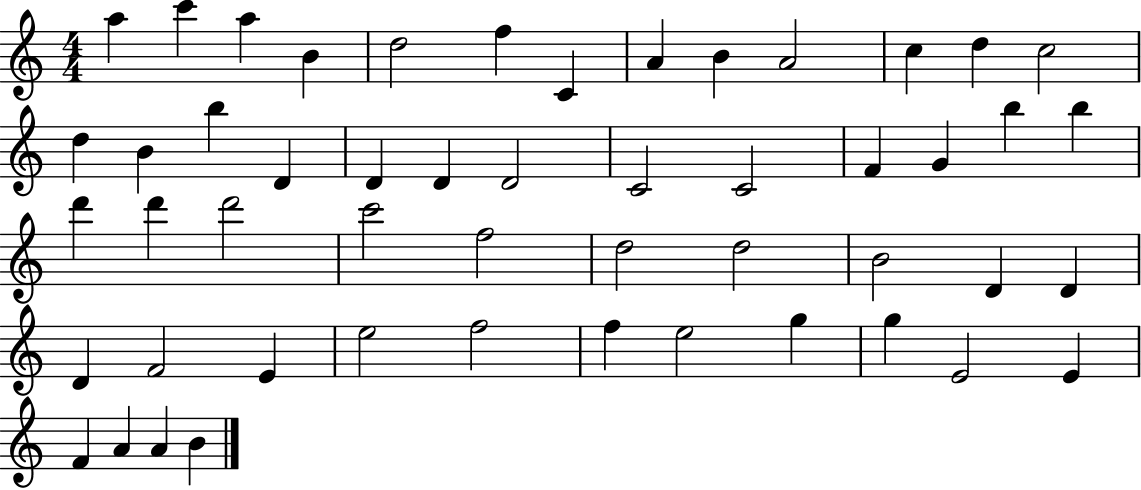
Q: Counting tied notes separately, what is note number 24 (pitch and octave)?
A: G4